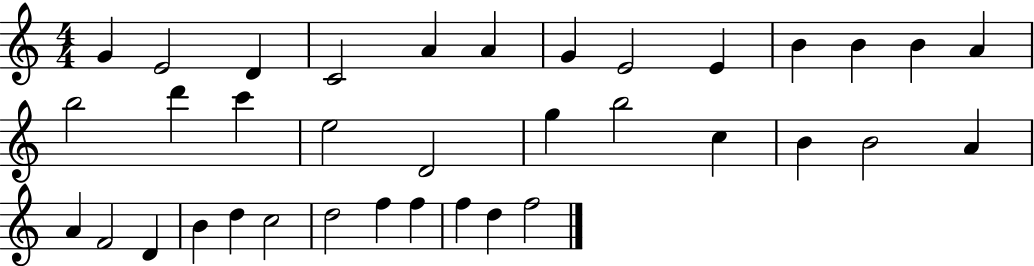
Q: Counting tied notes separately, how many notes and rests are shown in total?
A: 36